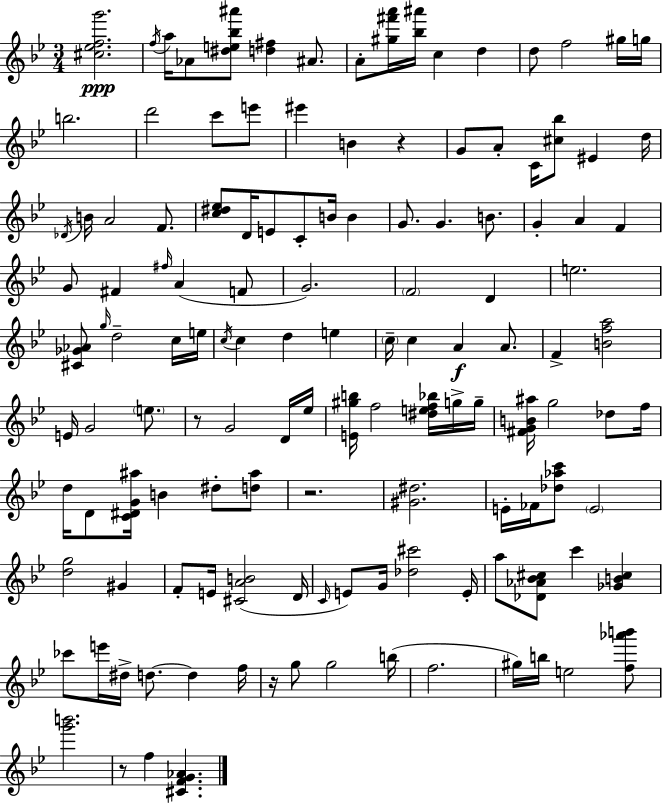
X:1
T:
M:3/4
L:1/8
K:Bb
!ppp![^cefg']6 | {/f/2} a/2 _A [^d=eb^a'] [=d^f]2 ^A3/2 | .A [^g^f'a']/2 [b^a']/2 c2 d2 | d f4 ^g/2 =g/2 |
=b6 | d'4 c' =e' | ^e'2 =B2 z2 | G .A C/2 [^cb] ^E2 d/2 |
{/_D/2} =B/2 A4 F3/2 | [c^de] =D/2 =E .C =B/2 =B2 | G3/2 G3 =B3/2 | .G2 A2 F2 |
G ^F2 {^f/2} (A2 =F | G6) | F4 D2 | =e6 |
[^C_G_A] {=g/2} !tenuto!d4 =c/2 =e/2 | {/c/2} c2 d2 =e2 | !tenuto!c/2 c2 !f!A2 A3/2 | !accent!F2 [=Bfa]4 |
=E/2 G4 =e3/2 | z G4 D/2 e/2 | [=E^g=b]/2 f4 [^d=ef_b]/2 !accent!=g/2 !tenuto!=g/2 | [^FG=B^a]/2 g4 _d =f/2 |
d/2 D [C^DG^a]/2 =B2 .^d [=d^a] | z6 | [^G^d]6 | .=E/2 _F/2 [_d_ac'] =E4 |
[dg]4 ^G2 | .F =E/2 ([^CA=B]4 D/2 | {C/2} =E) G/2 [_d^c']4 .=E/2 | a [_D_AB^c] =c'2 [_G=B^c]2 |
_c' =e'/2 !accent!^d/2 =d3/2- =d2 f/2 | z/2 g g4 (=b/2 | f6 | ^g/2) =b/2 =e4 [f_a'=b'] |
[g'=b']6 | z f2 [^CFG_A]3 |]